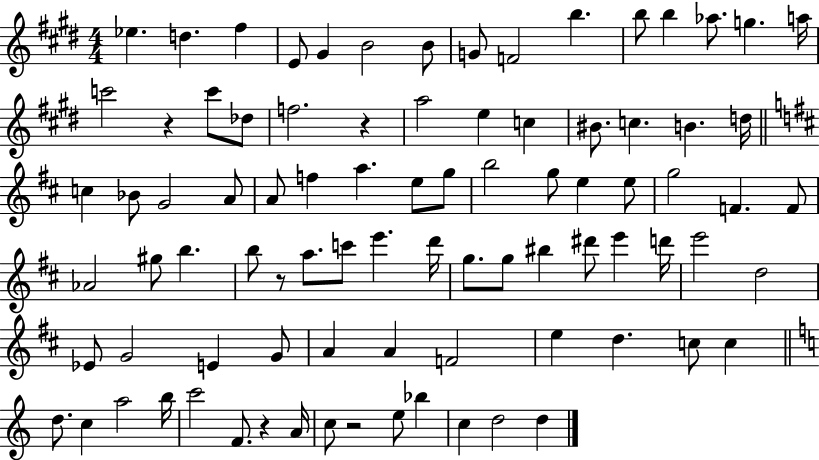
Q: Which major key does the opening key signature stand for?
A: E major